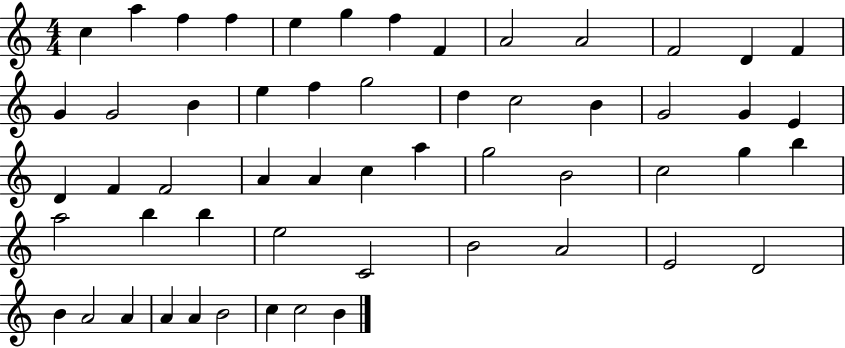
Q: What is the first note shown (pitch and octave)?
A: C5